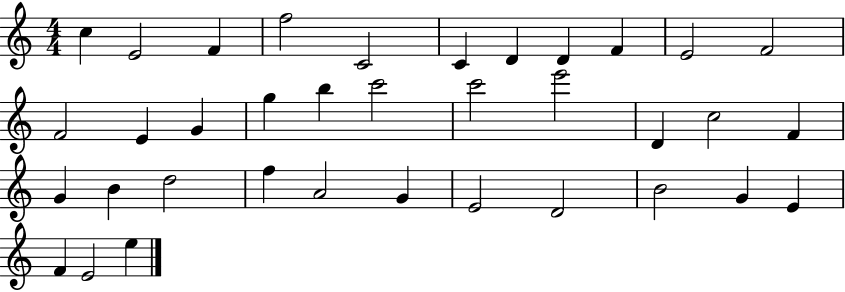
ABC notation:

X:1
T:
M:4/4
L:1/8
K:C
c2 E4 F2 | f4 C4 | C2 D2 D2 F2 | E4 F4 |
F4 E2 G2 | g2 b2 c'4 | c'4 e'4 | D2 c4 F2 |
G2 B2 d4 | f2 A4 G2 | E4 D4 | B4 G2 E2 |
F2 E4 e2 |]